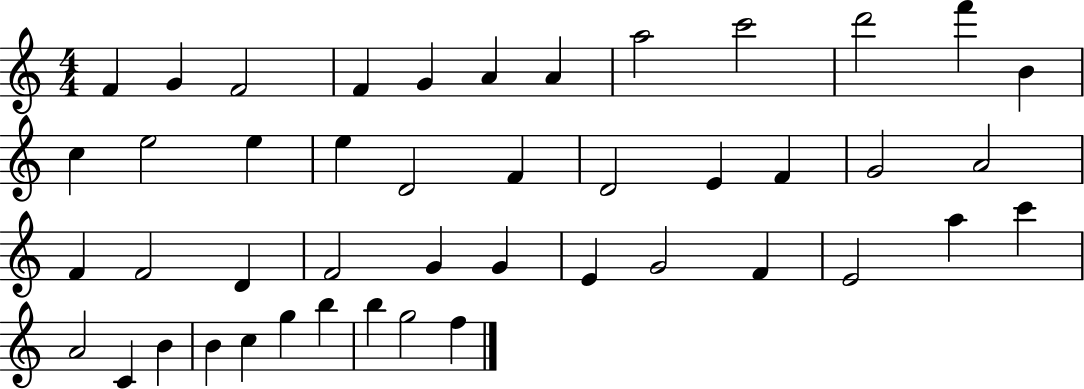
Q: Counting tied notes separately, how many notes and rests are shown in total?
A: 45